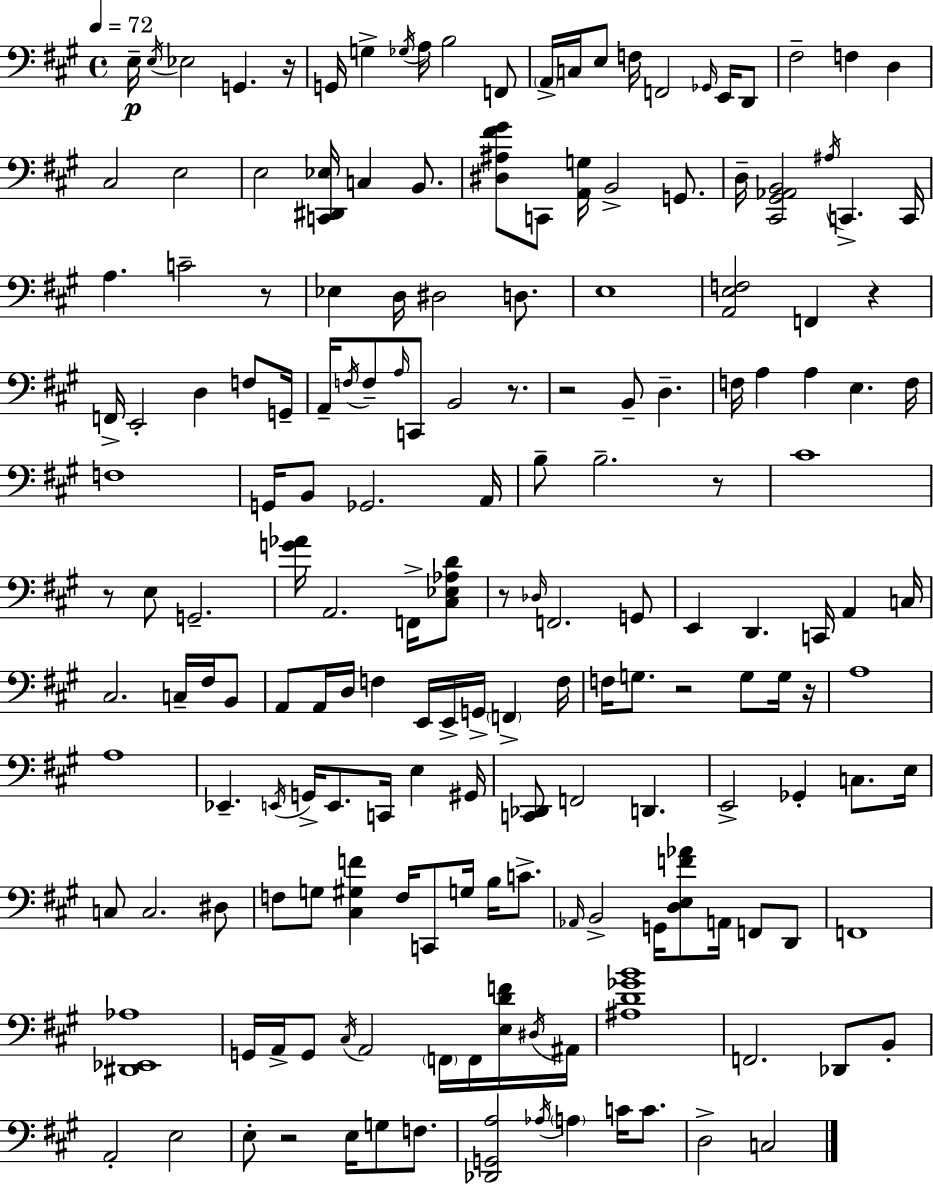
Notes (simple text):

E3/s {E3/s} Eb3/h G2/q. R/s G2/s G3/q {Gb3/s} A3/s B3/h F2/e A2/s C3/s E3/e F3/s F2/h {Gb2/s} E2/s D2/e F#3/h F3/q D3/q C#3/h E3/h E3/h [C2,D#2,Eb3]/s C3/q B2/e. [D#3,A#3,F#4,G#4]/e C2/e [A2,G3]/s B2/h G2/e. D3/s [C#2,G#2,Ab2,B2]/h {A#3/s} C2/q. C2/s A3/q. C4/h R/e Eb3/q D3/s D#3/h D3/e. E3/w [A2,E3,F3]/h F2/q R/q F2/s E2/h D3/q F3/e G2/s A2/s {F3/s} F3/e {A3/s} C2/e B2/h R/e. R/h B2/e D3/q. F3/s A3/q A3/q E3/q. F3/s F3/w G2/s B2/e Gb2/h. A2/s B3/e B3/h. R/e C#4/w R/e E3/e G2/h. [G4,Ab4]/s A2/h. F2/s [C#3,Eb3,Ab3,D4]/e R/e {Db3/s} F2/h. G2/e E2/q D2/q. C2/s A2/q C3/s C#3/h. C3/s F#3/s B2/e A2/e A2/s D3/s F3/q E2/s E2/s G2/s F2/q F3/s F3/s G3/e. R/h G3/e G3/s R/s A3/w A3/w Eb2/q. {E2/s} G2/s E2/e. C2/s E3/q G#2/s [C2,Db2]/e F2/h D2/q. E2/h Gb2/q C3/e. E3/s C3/e C3/h. D#3/e F3/e G3/e [C#3,G#3,F4]/q F3/s C2/e G3/s B3/s C4/e. {Ab2/s} B2/h G2/s [D3,E3,F4,Ab4]/e A2/s F2/e D2/e F2/w [D#2,Eb2,Ab3]/w G2/s A2/s G2/e {C#3/s} A2/h F2/s F2/s [E3,D4,F4]/s {D#3/s} A#2/s [A#3,D4,Gb4,B4]/w F2/h. Db2/e B2/e A2/h E3/h E3/e R/h E3/s G3/e F3/e. [Db2,G2,A3]/h {Ab3/s} A3/q C4/s C4/e. D3/h C3/h